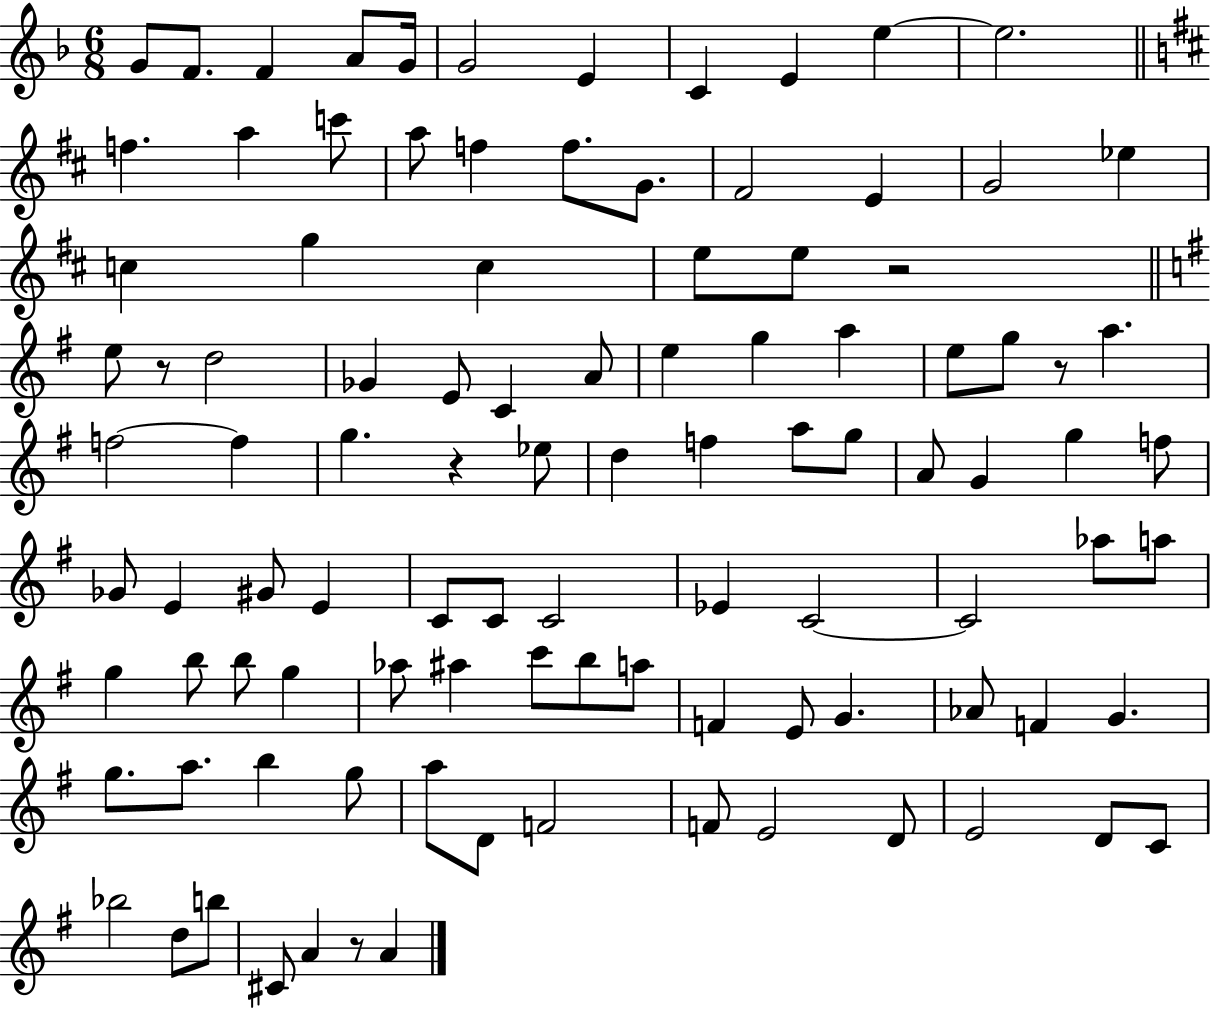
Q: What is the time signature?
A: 6/8